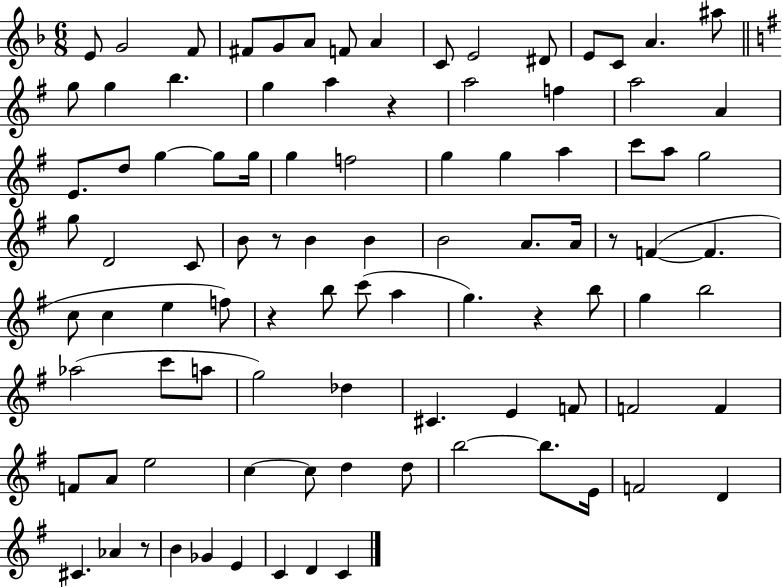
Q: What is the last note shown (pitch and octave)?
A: C4